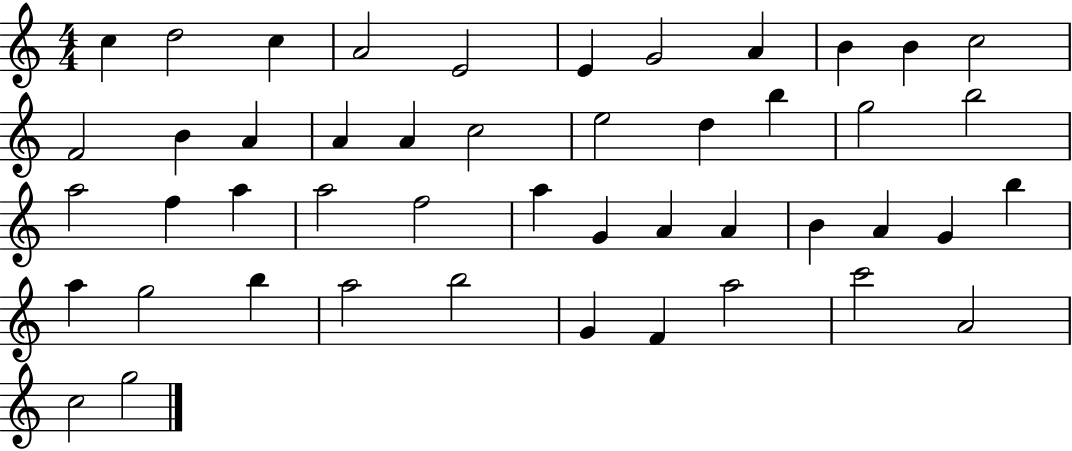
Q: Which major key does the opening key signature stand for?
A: C major